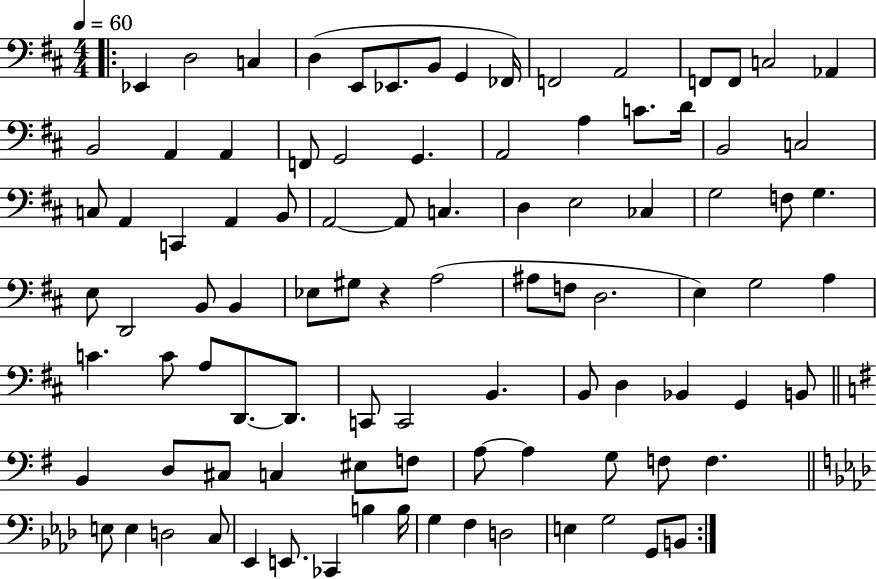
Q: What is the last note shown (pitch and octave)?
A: B2